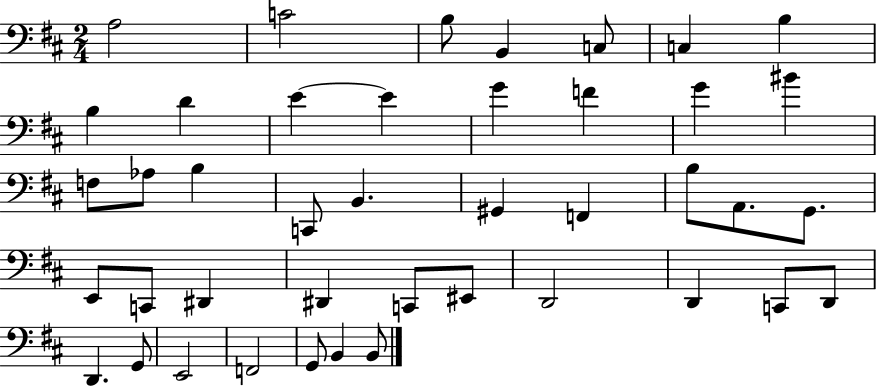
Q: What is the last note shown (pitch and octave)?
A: B2